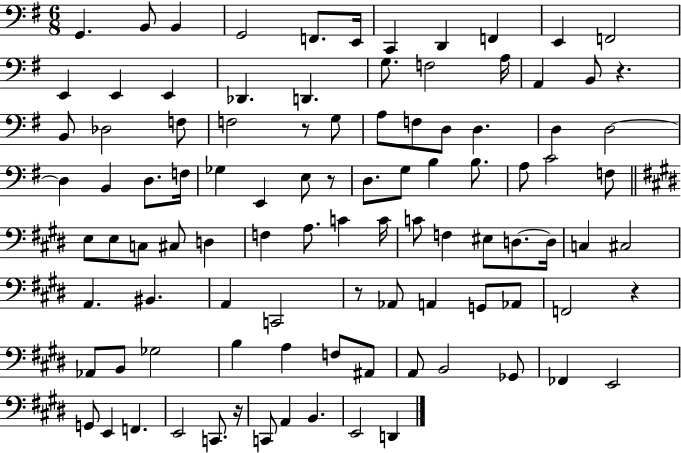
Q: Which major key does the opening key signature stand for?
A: G major